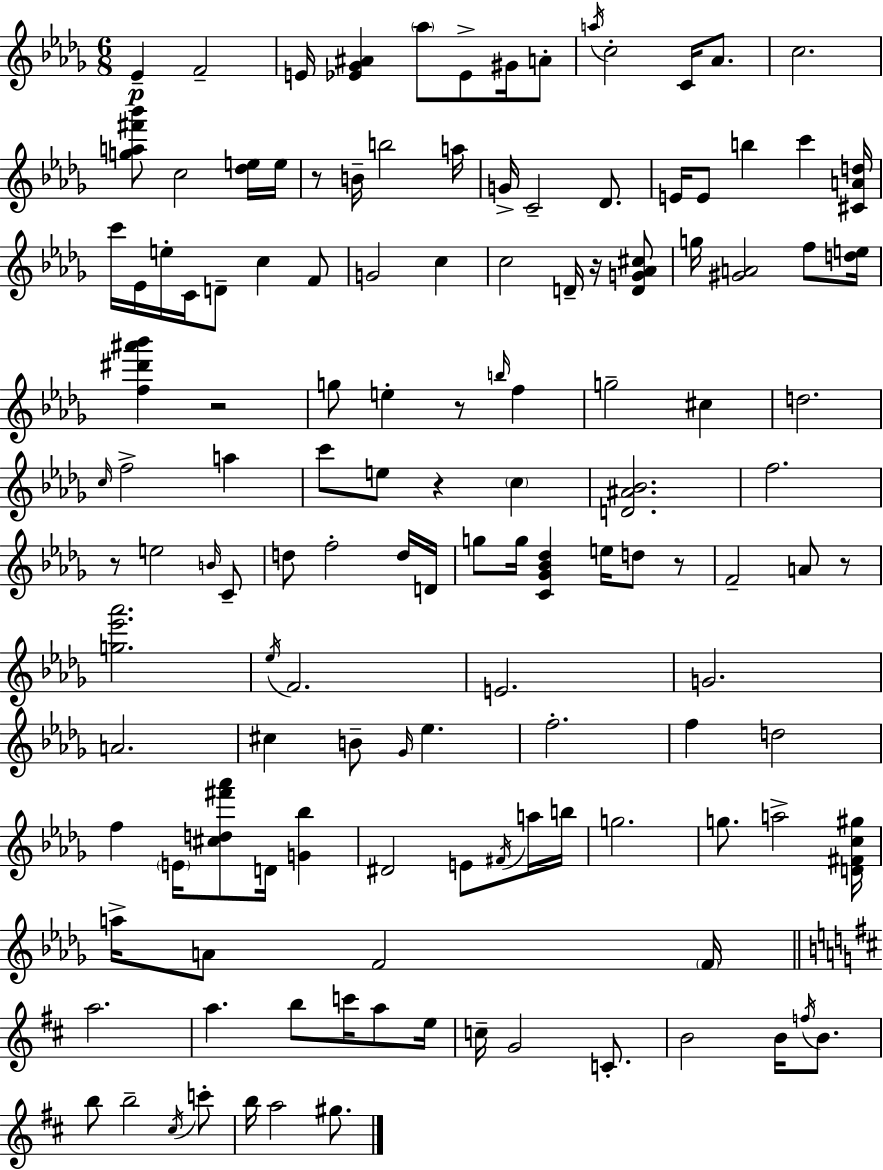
{
  \clef treble
  \numericTimeSignature
  \time 6/8
  \key bes \minor
  ees'4--\p f'2-- | e'16 <ees' ges' ais'>4 \parenthesize aes''8 ees'8-> gis'16 a'8-. | \acciaccatura { a''16 } c''2-. c'16 aes'8. | c''2. | \break <g'' a'' fis''' bes'''>8 c''2 <des'' e''>16 e''16 | r8 b'16-- b''2 a''16 | g'16-> c'2-- des'8. | e'16 e'8 b''4 c'''4 <cis' a' d''>16 | \break c'''16 ees'16 e''16-. c'16 d'8-- c''4 f'8 | g'2 c''4 | c''2 d'16-- r16 <d' g' aes' cis''>8 | g''16 <gis' a'>2 f''8 <d'' e''>16 | \break <f'' dis''' ais''' bes'''>4 r2 | g''8 e''4-. r8 \grace { b''16 } f''4 | g''2-- cis''4 | d''2. | \break \grace { c''16 } f''2-> a''4 | c'''8 e''8 r4 \parenthesize c''4 | <d' ais' bes'>2. | f''2. | \break r8 e''2 \grace { b'16 } c'8-- | d''8 f''2-. d''16 d'16 | g''8 g''16 <c' ges' bes' des''>4 e''16 d''8 r8 | f'2-- a'8 r8 | \break <g'' ees''' aes'''>2. | \acciaccatura { ees''16 } f'2. | e'2. | g'2. | \break a'2. | cis''4 b'8-- \grace { ges'16 } ees''4. | f''2.-. | f''4 d''2 | \break f''4 \parenthesize e'16 <cis'' d'' fis''' aes'''>8 d'16 <g' bes''>4 | dis'2 e'8 \acciaccatura { fis'16 } a''16 b''16 | g''2. | g''8. a''2-> <d' fis' c'' gis''>16 | \break a''16-> a'8 f'2 \parenthesize f'16 | \bar "||" \break \key b \minor a''2. | a''4. b''8 c'''16 a''8 e''16 | c''16-- g'2 c'8.-. | b'2 b'16 \acciaccatura { f''16 } b'8. | \break b''8 b''2-- \acciaccatura { cis''16 } c'''8-. | b''16 a''2 gis''8. | \bar "|."
}